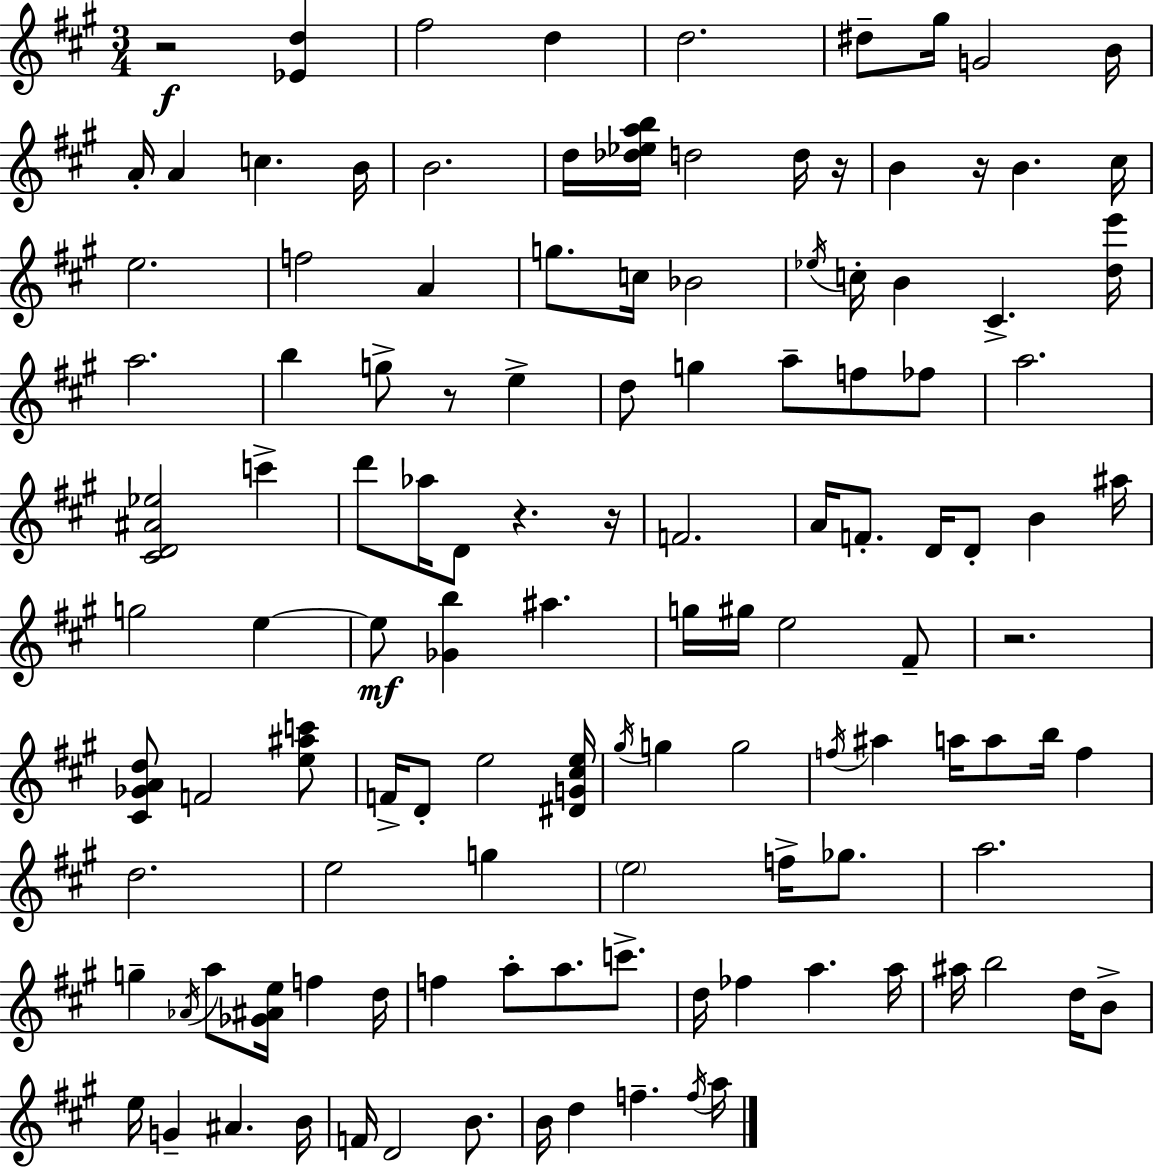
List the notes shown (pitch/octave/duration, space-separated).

R/h [Eb4,D5]/q F#5/h D5/q D5/h. D#5/e G#5/s G4/h B4/s A4/s A4/q C5/q. B4/s B4/h. D5/s [Db5,Eb5,A5,B5]/s D5/h D5/s R/s B4/q R/s B4/q. C#5/s E5/h. F5/h A4/q G5/e. C5/s Bb4/h {Eb5/s} C5/s B4/q C#4/q. [D5,E6]/s A5/h. B5/q G5/e R/e E5/q D5/e G5/q A5/e F5/e Fb5/e A5/h. [C#4,D4,A#4,Eb5]/h C6/q D6/e Ab5/s D4/e R/q. R/s F4/h. A4/s F4/e. D4/s D4/e B4/q A#5/s G5/h E5/q E5/e [Gb4,B5]/q A#5/q. G5/s G#5/s E5/h F#4/e R/h. [C#4,Gb4,A4,D5]/e F4/h [E5,A#5,C6]/e F4/s D4/e E5/h [D#4,G4,C#5,E5]/s {G#5/s} G5/q G5/h {F5/s} A#5/q A5/s A5/e B5/s F5/q D5/h. E5/h G5/q E5/h F5/s Gb5/e. A5/h. G5/q {Ab4/s} A5/e [Gb4,A#4,E5]/s F5/q D5/s F5/q A5/e A5/e. C6/e. D5/s Fb5/q A5/q. A5/s A#5/s B5/h D5/s B4/e E5/s G4/q A#4/q. B4/s F4/s D4/h B4/e. B4/s D5/q F5/q. {F5/s} A5/s